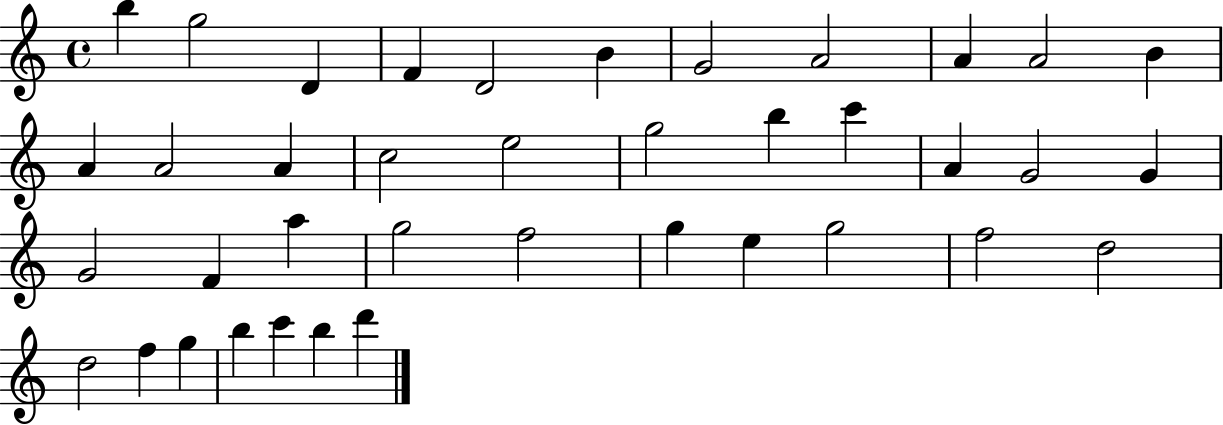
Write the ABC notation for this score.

X:1
T:
M:C
L:1/8
K:C
b2 g4 D2 | F2 D4 B2 | G4 A4 | A2 A4 B2 |
A2 A4 A2 | c4 e4 | g4 b2 c'2 | A2 G4 G2 |
G4 F2 a2 | g4 f4 | g2 e2 g4 | f4 d4 |
d4 f2 g2 | b2 c'2 b2 d'2 |]